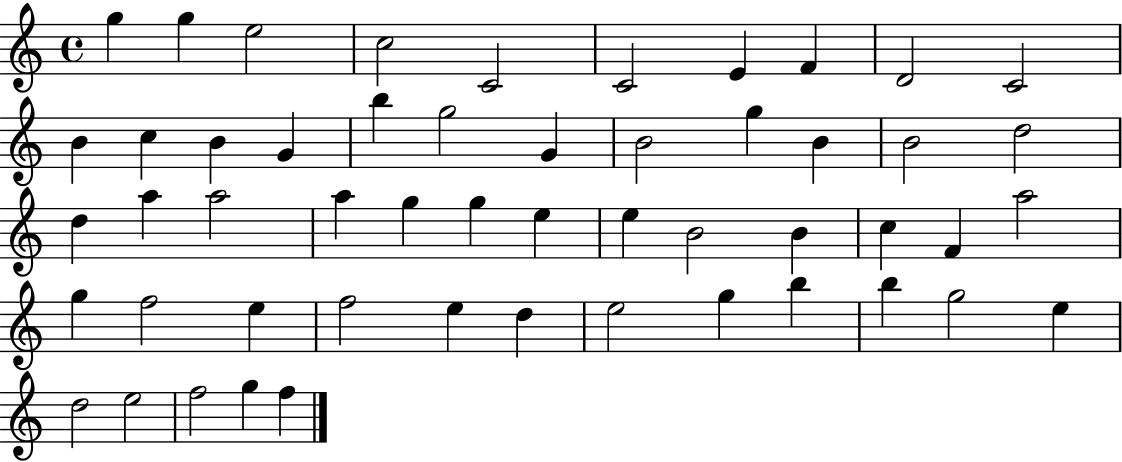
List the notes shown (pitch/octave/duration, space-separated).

G5/q G5/q E5/h C5/h C4/h C4/h E4/q F4/q D4/h C4/h B4/q C5/q B4/q G4/q B5/q G5/h G4/q B4/h G5/q B4/q B4/h D5/h D5/q A5/q A5/h A5/q G5/q G5/q E5/q E5/q B4/h B4/q C5/q F4/q A5/h G5/q F5/h E5/q F5/h E5/q D5/q E5/h G5/q B5/q B5/q G5/h E5/q D5/h E5/h F5/h G5/q F5/q